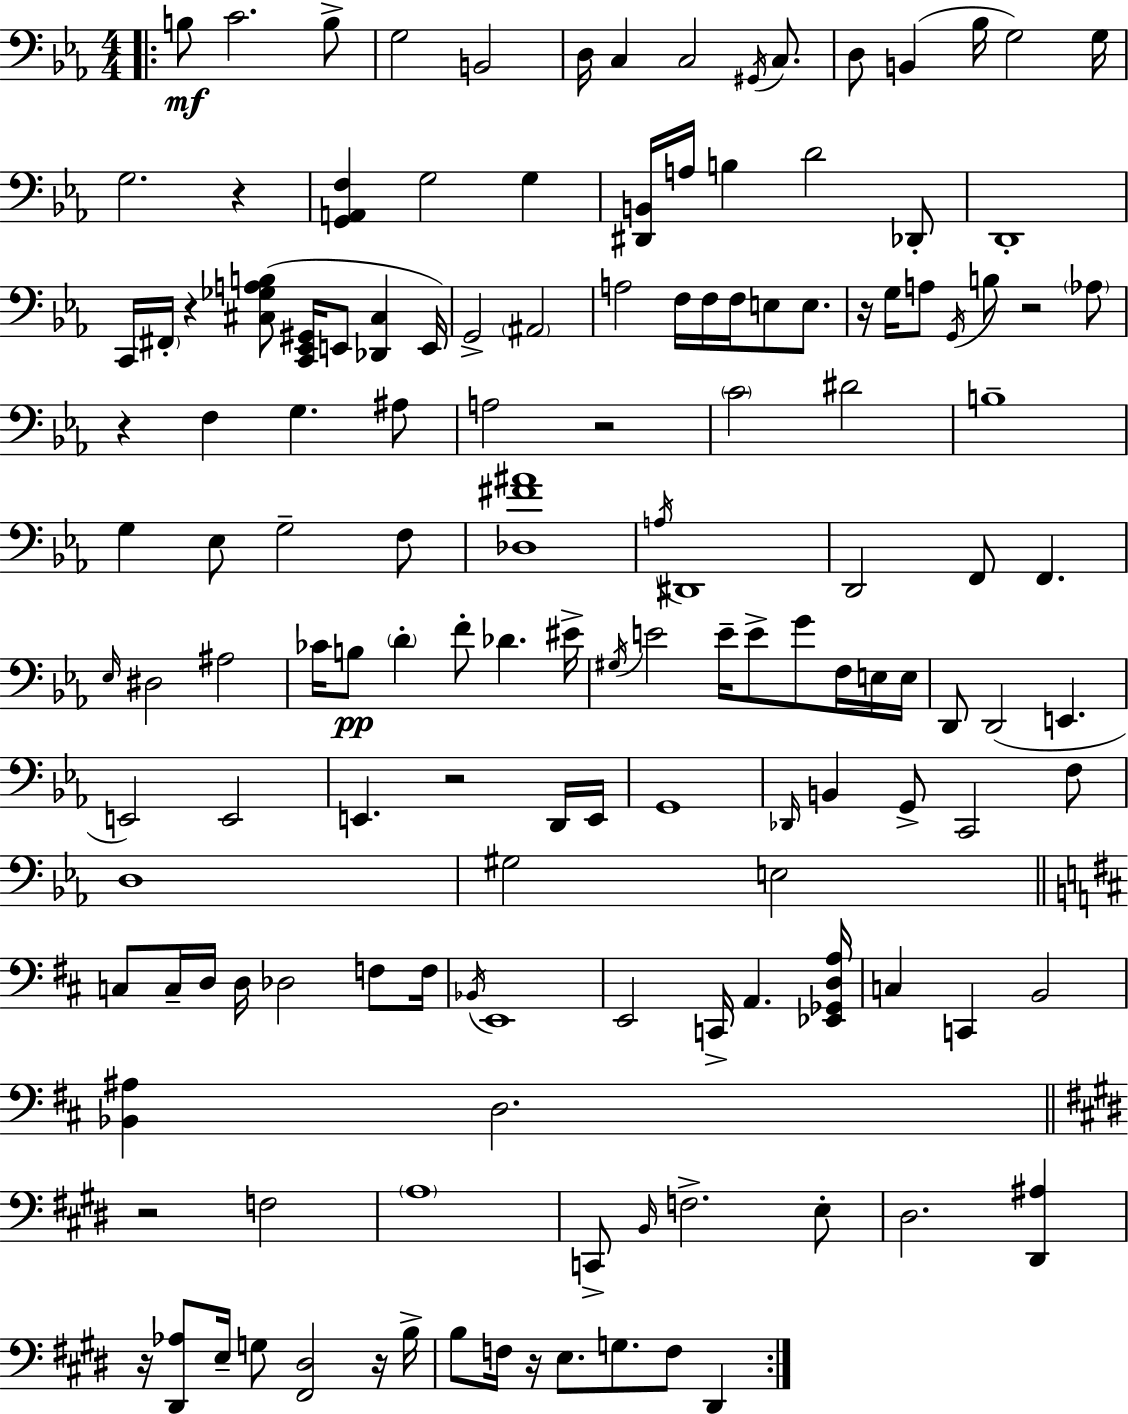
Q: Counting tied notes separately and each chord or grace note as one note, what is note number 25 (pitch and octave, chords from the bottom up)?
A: D2